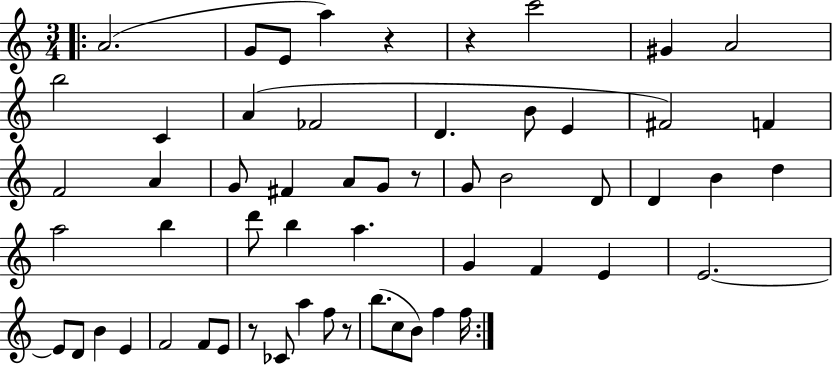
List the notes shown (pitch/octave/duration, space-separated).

A4/h. G4/e E4/e A5/q R/q R/q C6/h G#4/q A4/h B5/h C4/q A4/q Fb4/h D4/q. B4/e E4/q F#4/h F4/q F4/h A4/q G4/e F#4/q A4/e G4/e R/e G4/e B4/h D4/e D4/q B4/q D5/q A5/h B5/q D6/e B5/q A5/q. G4/q F4/q E4/q E4/h. E4/e D4/e B4/q E4/q F4/h F4/e E4/e R/e Cb4/e A5/q F5/e R/e B5/e. C5/e B4/e F5/q F5/s